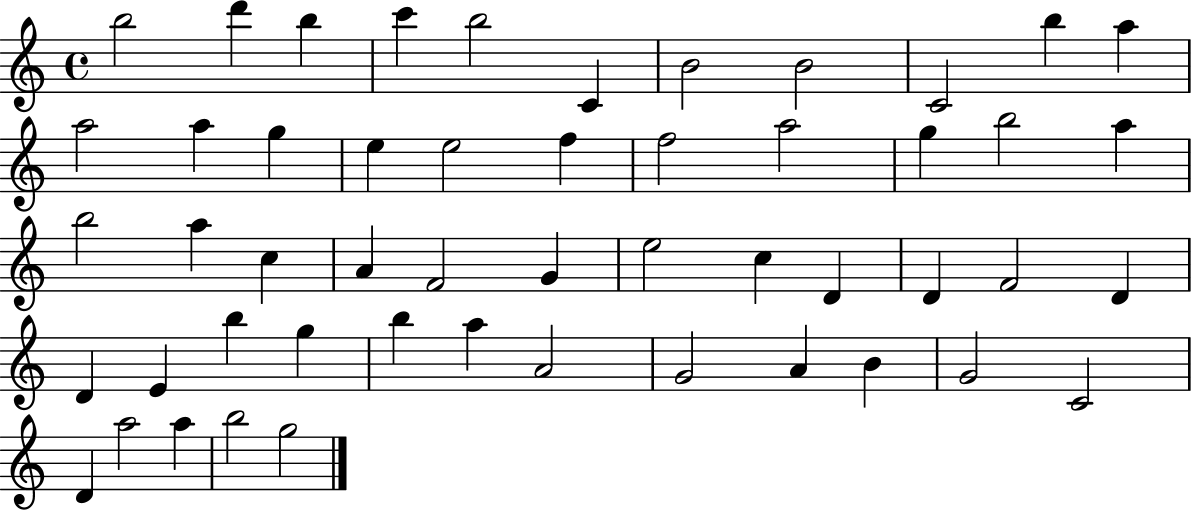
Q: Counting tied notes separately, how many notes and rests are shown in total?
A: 51